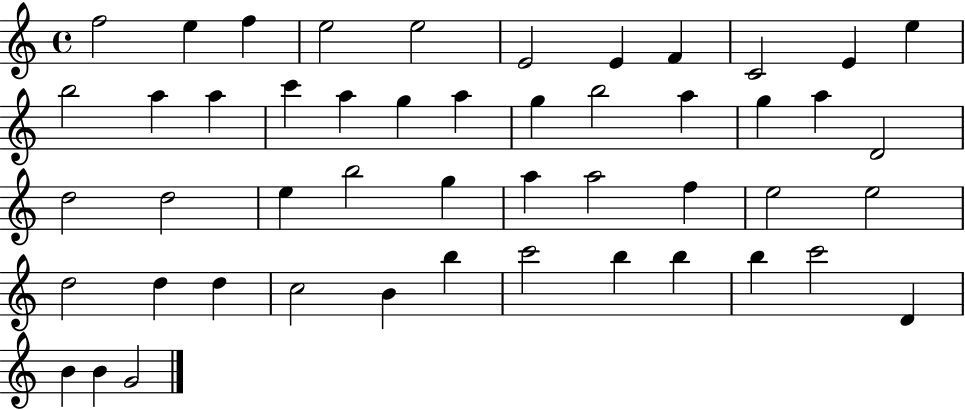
{
  \clef treble
  \time 4/4
  \defaultTimeSignature
  \key c \major
  f''2 e''4 f''4 | e''2 e''2 | e'2 e'4 f'4 | c'2 e'4 e''4 | \break b''2 a''4 a''4 | c'''4 a''4 g''4 a''4 | g''4 b''2 a''4 | g''4 a''4 d'2 | \break d''2 d''2 | e''4 b''2 g''4 | a''4 a''2 f''4 | e''2 e''2 | \break d''2 d''4 d''4 | c''2 b'4 b''4 | c'''2 b''4 b''4 | b''4 c'''2 d'4 | \break b'4 b'4 g'2 | \bar "|."
}